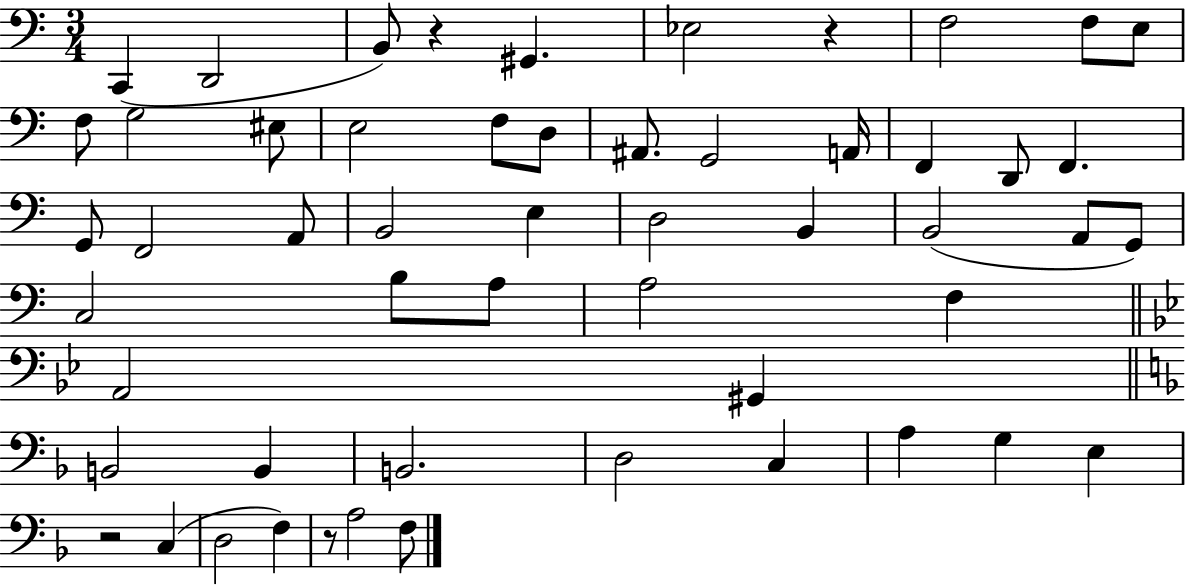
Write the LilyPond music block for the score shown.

{
  \clef bass
  \numericTimeSignature
  \time 3/4
  \key c \major
  c,4( d,2 | b,8) r4 gis,4. | ees2 r4 | f2 f8 e8 | \break f8 g2 eis8 | e2 f8 d8 | ais,8. g,2 a,16 | f,4 d,8 f,4. | \break g,8 f,2 a,8 | b,2 e4 | d2 b,4 | b,2( a,8 g,8) | \break c2 b8 a8 | a2 f4 | \bar "||" \break \key g \minor a,2 gis,4 | \bar "||" \break \key f \major b,2 b,4 | b,2. | d2 c4 | a4 g4 e4 | \break r2 c4( | d2 f4) | r8 a2 f8 | \bar "|."
}